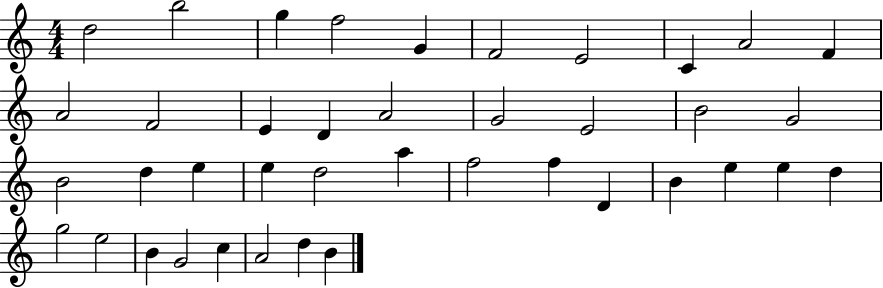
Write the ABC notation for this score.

X:1
T:
M:4/4
L:1/8
K:C
d4 b4 | g2 f4 G2 | F4 E4 | C2 A4 F2 |
A4 F4 | E2 D2 A4 | G4 E4 | B4 G4 |
B4 d2 e2 | e2 d4 a2 | f4 f2 D2 | B2 e2 e2 d2 |
g4 e4 | B2 G4 c2 | A4 d2 B2 |]